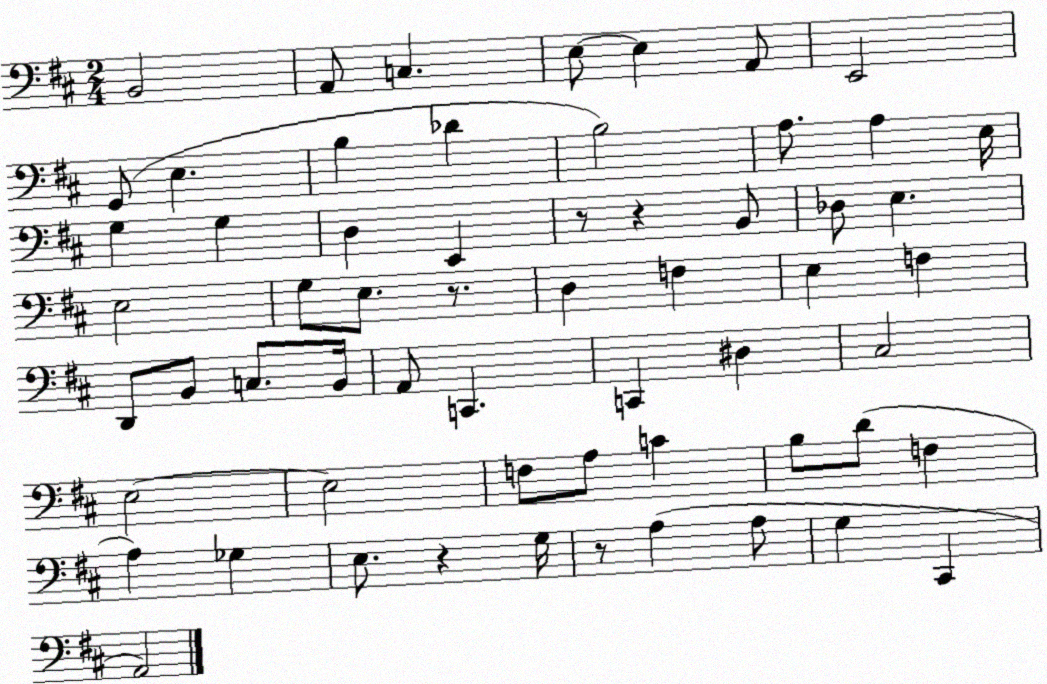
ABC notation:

X:1
T:
M:2/4
L:1/8
K:D clef=bass
B,,4 | A,, =C,3 | E,- E,2 A,, | E,,4 |
(G,, E,3 | B,2 _D2 | B,4) | A,3/2 A,2 E,/2 |
G,2 G,2 | D,2 E,,2 | z z2 B,, | _D, E,3 |
E,4 | G, E,3/2 z3/2 | D,2 =F,2 | E,2 =F,2 |
D,, B,, =C,3/2 B,,/2 | A,, =C,,3 | =C,,2 ^D,2 | C,4 |
E,4- | E,4 | =F, A, =C2 | B, (D =F,2 |
A,2) _G,2 | E,3/2 z2 G,/2 | z (A,2 A, | G,2 C,,2 |
A,,4) |]